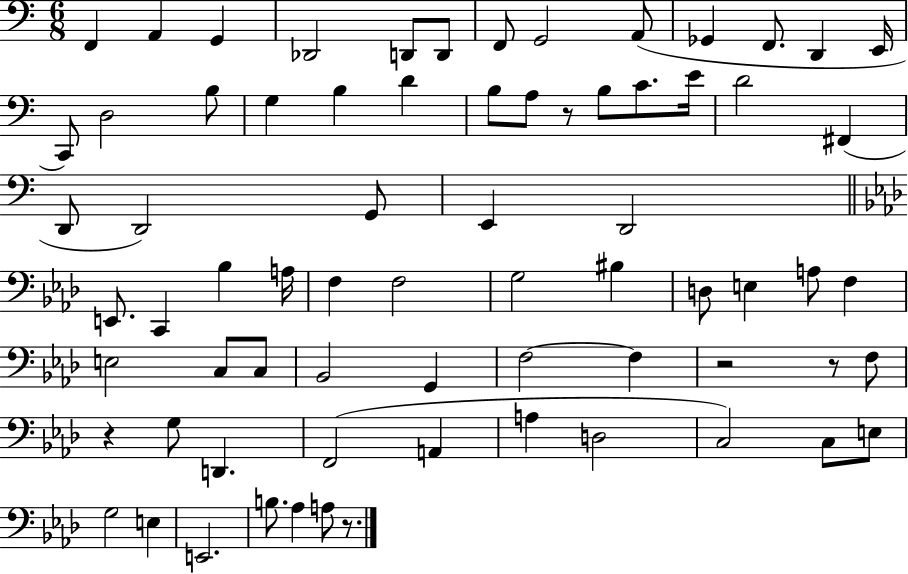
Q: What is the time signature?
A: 6/8